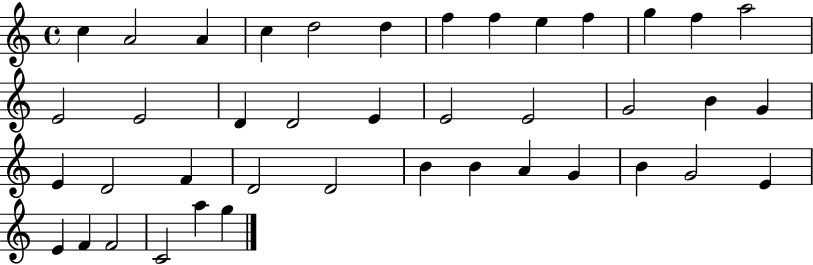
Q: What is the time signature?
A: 4/4